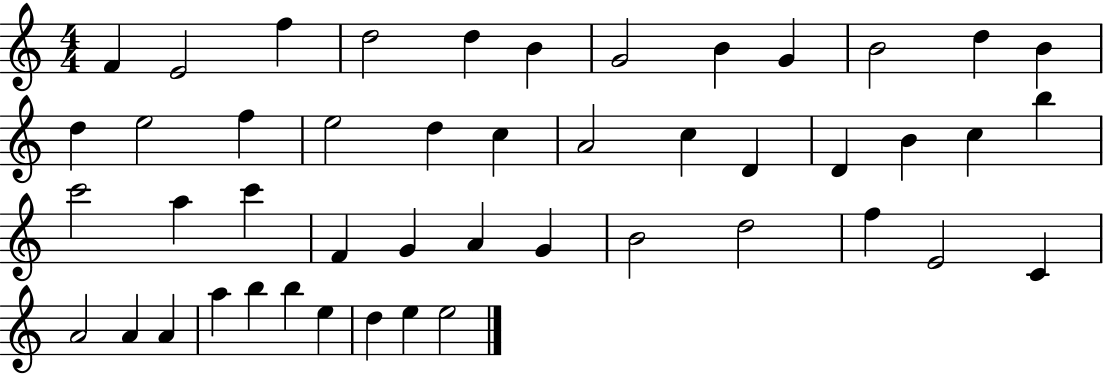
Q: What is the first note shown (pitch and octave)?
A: F4